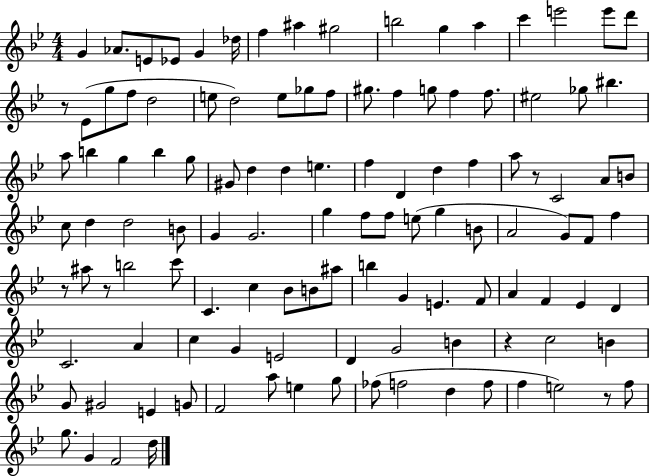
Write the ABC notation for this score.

X:1
T:
M:4/4
L:1/8
K:Bb
G2 _A3/2 =E _E G2 _d/2 | f2 ^a2 ^g4 | =b4 g2 a2 | c'2 =e'4 =e' d' |
z (E g f d4 | =e d4) =e _g f | ^g3/2 f2 =g f2 f3/2 | ^e4 _g ^b3 |
a =b2 g2 =b2 g | ^G d2 d2 =e3 | f2 D2 d2 f2 | a z C4 A =B |
c d2 d4 =B | G2 G6 | g2 f f (=e g2 =B | A4 G) F f2 |
z ^a z =b4 c' | C3 c2 B =B ^a | =b2 G2 =E3 F | A2 F2 E2 D2 |
C6 A2 | c2 G2 =E4 | D2 G4 =B2 | z2 c4 =B2 |
G ^G4 =E2 =G | F4 a =e2 g | (_f =f4 d2 =f | f2 =e4) z f |
g3/2 G2 F4 d/2 |]